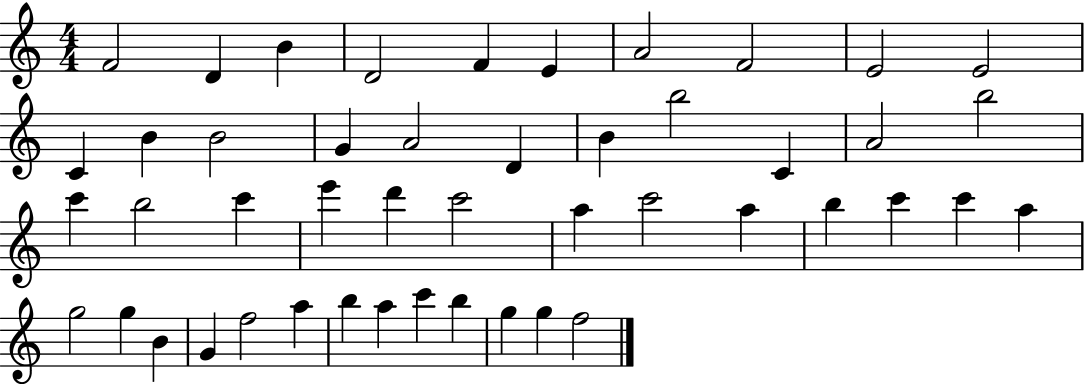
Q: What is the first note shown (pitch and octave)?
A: F4